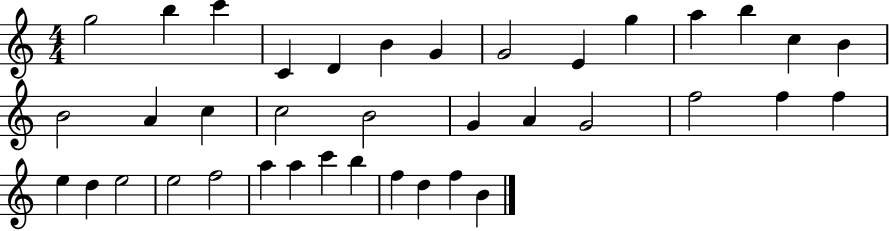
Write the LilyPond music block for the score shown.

{
  \clef treble
  \numericTimeSignature
  \time 4/4
  \key c \major
  g''2 b''4 c'''4 | c'4 d'4 b'4 g'4 | g'2 e'4 g''4 | a''4 b''4 c''4 b'4 | \break b'2 a'4 c''4 | c''2 b'2 | g'4 a'4 g'2 | f''2 f''4 f''4 | \break e''4 d''4 e''2 | e''2 f''2 | a''4 a''4 c'''4 b''4 | f''4 d''4 f''4 b'4 | \break \bar "|."
}